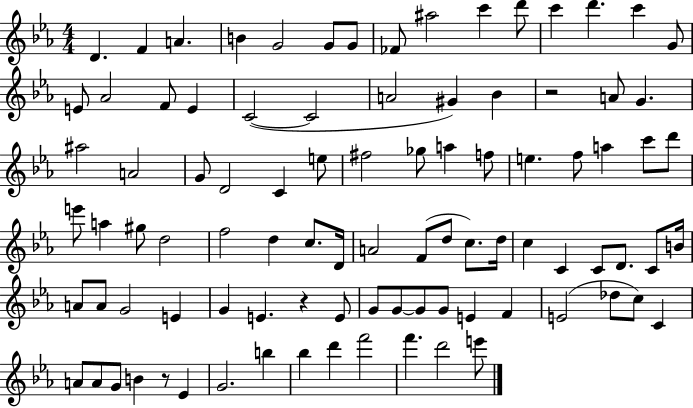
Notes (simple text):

D4/q. F4/q A4/q. B4/q G4/h G4/e G4/e Fb4/e A#5/h C6/q D6/e C6/q D6/q. C6/q G4/e E4/e Ab4/h F4/e E4/q C4/h C4/h A4/h G#4/q Bb4/q R/h A4/e G4/q. A#5/h A4/h G4/e D4/h C4/q E5/e F#5/h Gb5/e A5/q F5/e E5/q. F5/e A5/q C6/e D6/e E6/e A5/q G#5/e D5/h F5/h D5/q C5/e. D4/s A4/h F4/e D5/e C5/e. D5/s C5/q C4/q C4/e D4/e. C4/e B4/s A4/e A4/e G4/h E4/q G4/q E4/q. R/q E4/e G4/e G4/e G4/e G4/e E4/q F4/q E4/h Db5/e C5/e C4/q A4/e A4/e G4/e B4/q R/e Eb4/q G4/h. B5/q Bb5/q D6/q F6/h F6/q. D6/h E6/e